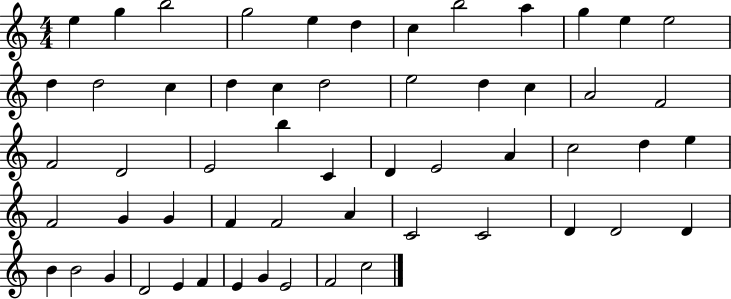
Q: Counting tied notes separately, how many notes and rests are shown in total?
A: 56